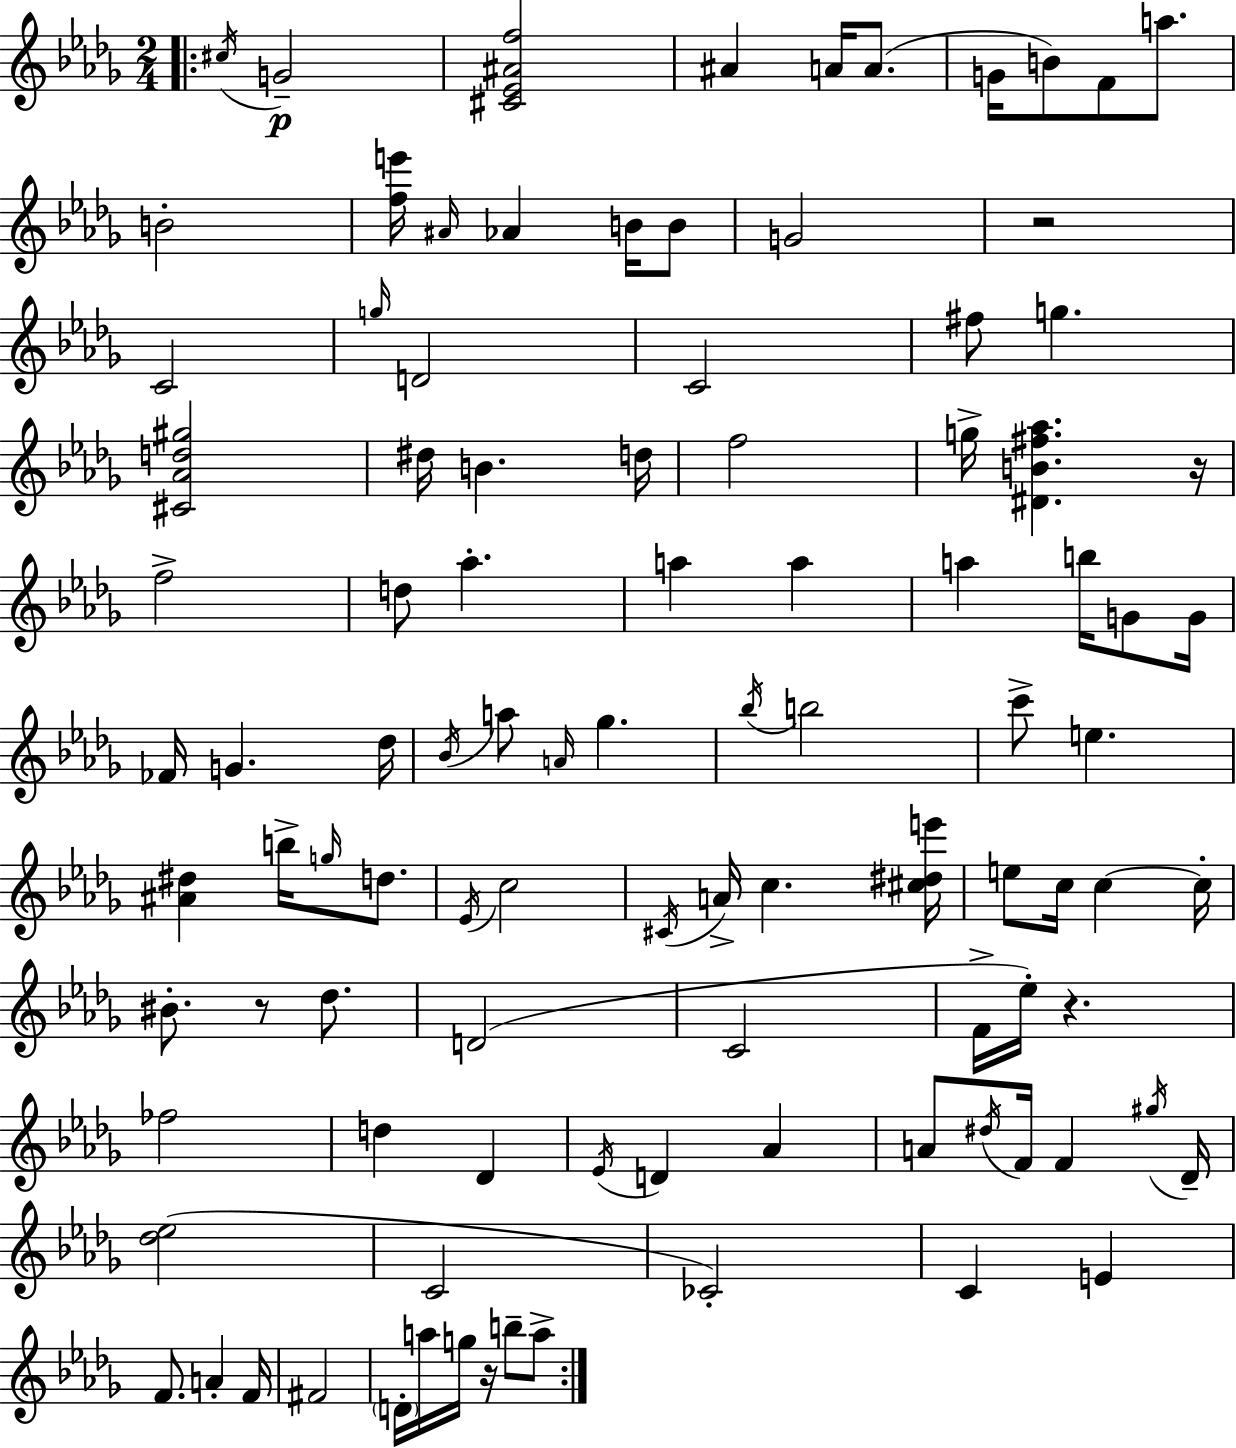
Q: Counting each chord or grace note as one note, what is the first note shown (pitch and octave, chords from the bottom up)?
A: C#5